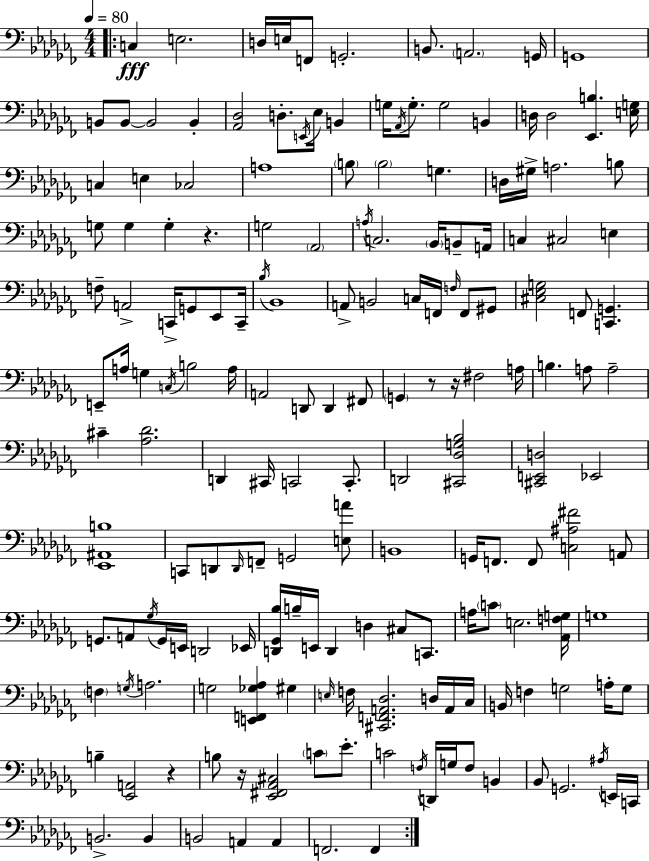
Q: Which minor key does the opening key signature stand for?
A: Ab minor